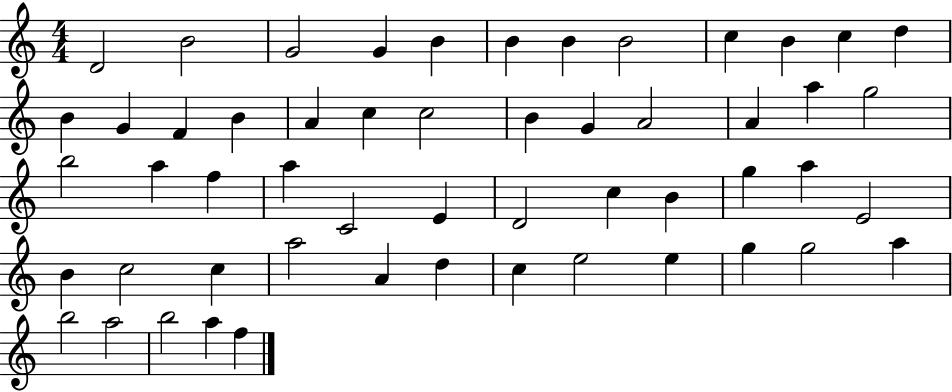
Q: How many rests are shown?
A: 0